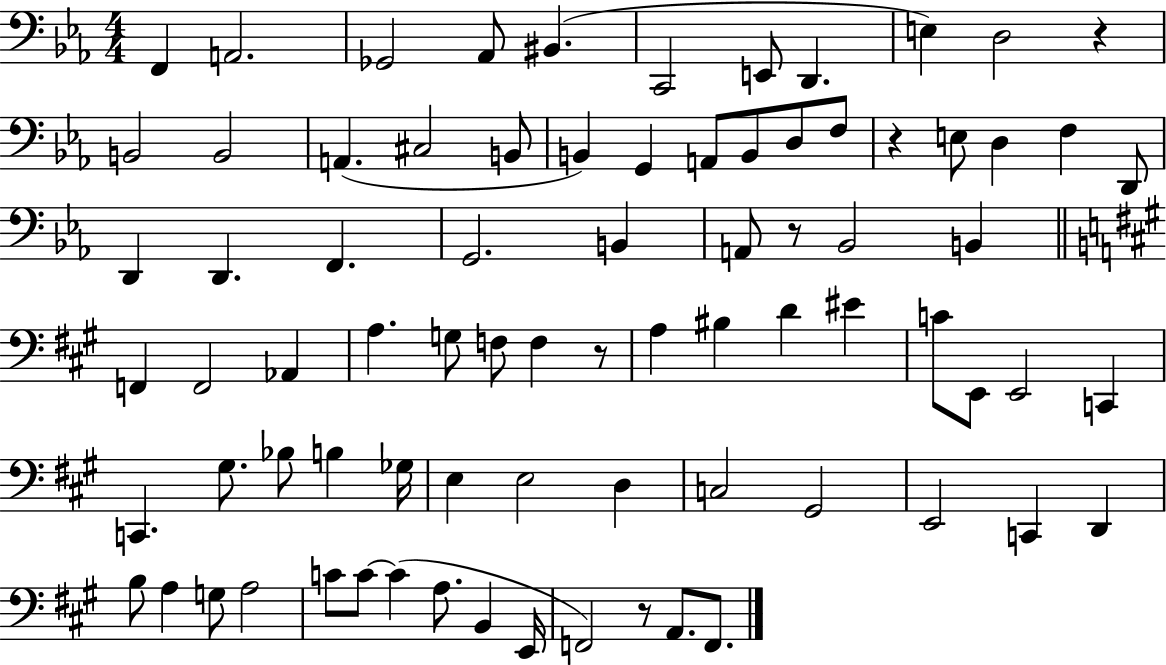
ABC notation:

X:1
T:
M:4/4
L:1/8
K:Eb clef=bass
F,,2 =A,,6 | _G,,4 A,, (^B,,3 | C,,4 =E,, D,,3 | =E,2) D,4 z2 |
=B,,4 =B,,4 | (=A,,3 ^C,4 =B,, | =B,,2) G,,2 =A,, =B,, D, F, | z2 =E, D,2 F,2 D,, |
D,,2 D,,3 F,,3 | G,,6 =B,,2 | =A,, z B,,4 =B,,2 ||
K:A clef=bass
=F,,2 =F,,4 _A,,2 | A,3 =G, =F, =F,2 z | A,2 ^B,2 D2 ^E2 | =C E,, E,,4 =C,,2 |
=C,,3 G,3/2 _B, =B,2 _G,/2 | E,2 E,4 D,2 | =C,4 G,,4 | E,,4 =C,,2 D,,2 |
B, A,2 =G, A,4 | =C =C- (=C2 A,3/2 B,,2 E,,/2 | =F,,4) z A,,3/2 =F,,3/2 |]